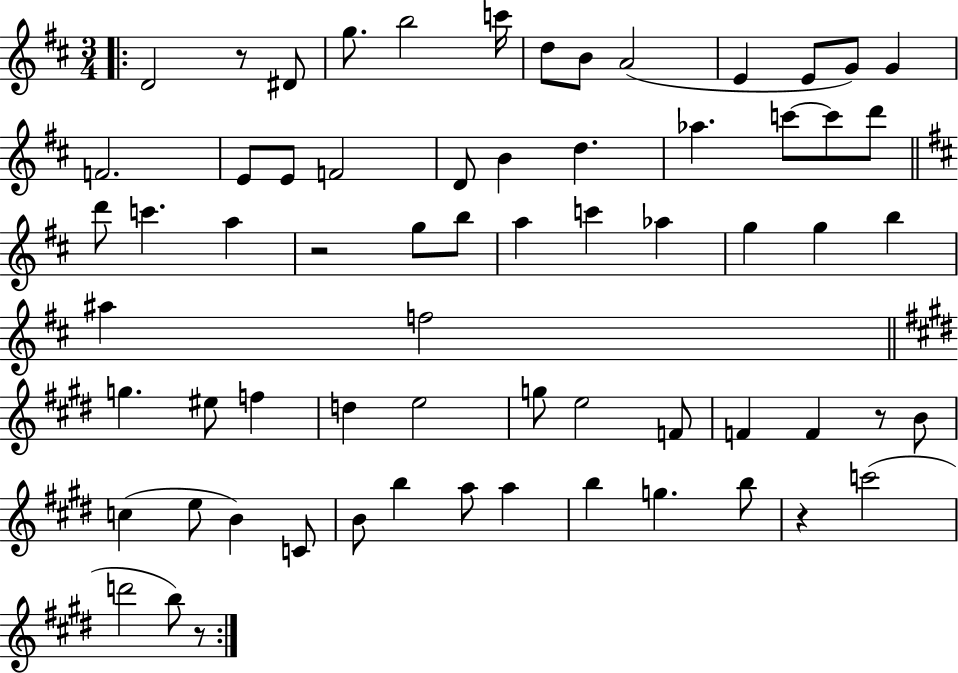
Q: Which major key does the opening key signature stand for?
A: D major